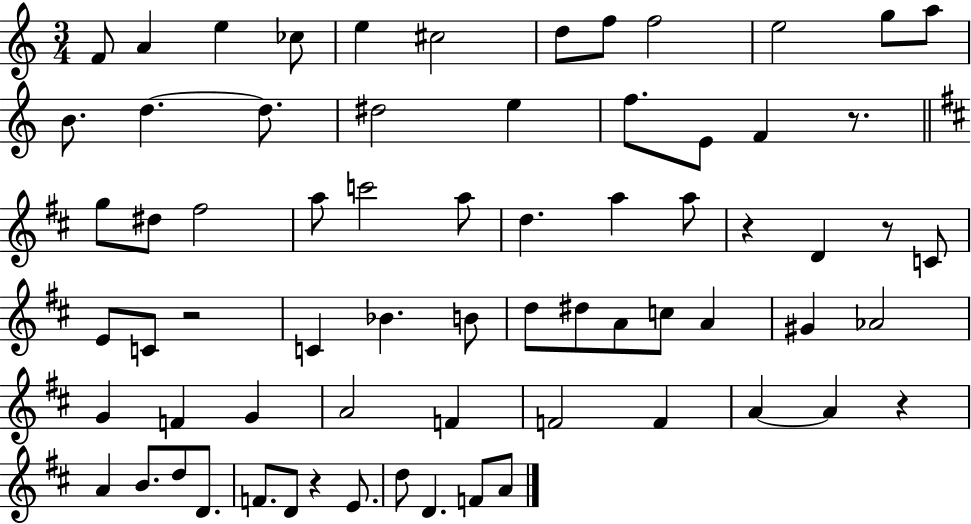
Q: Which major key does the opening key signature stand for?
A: C major